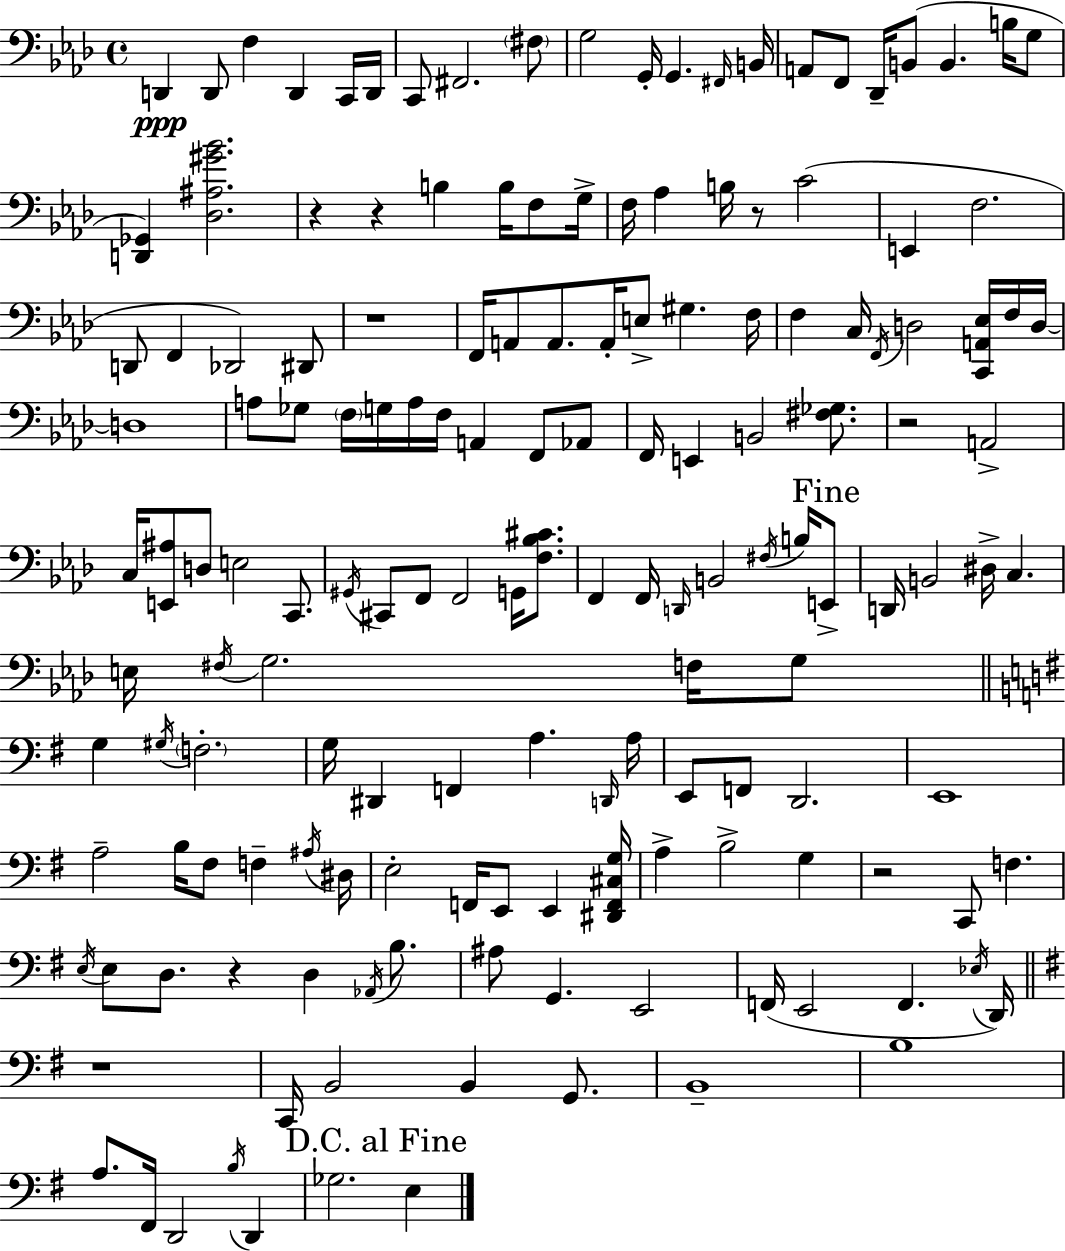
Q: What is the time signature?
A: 4/4